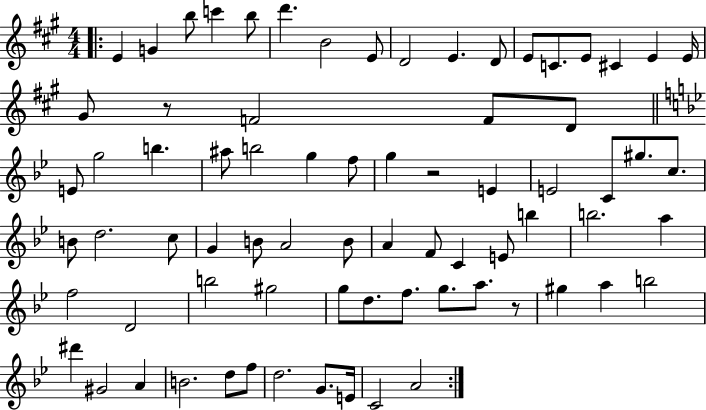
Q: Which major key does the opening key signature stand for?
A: A major